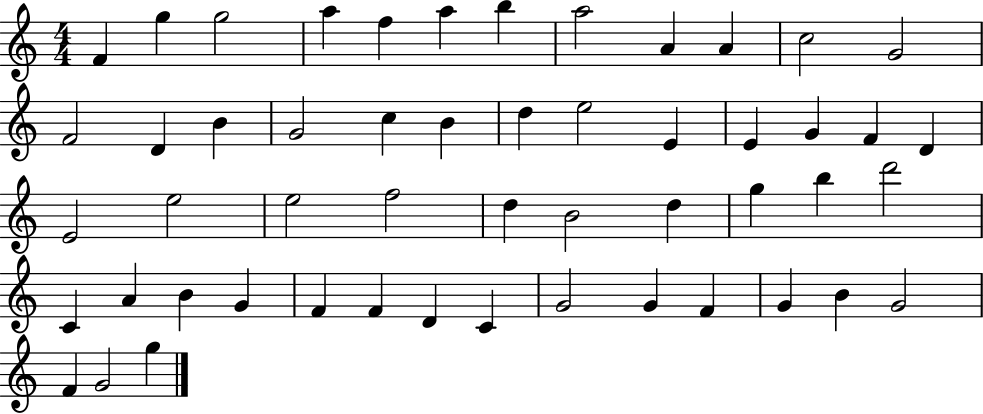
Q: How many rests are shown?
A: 0